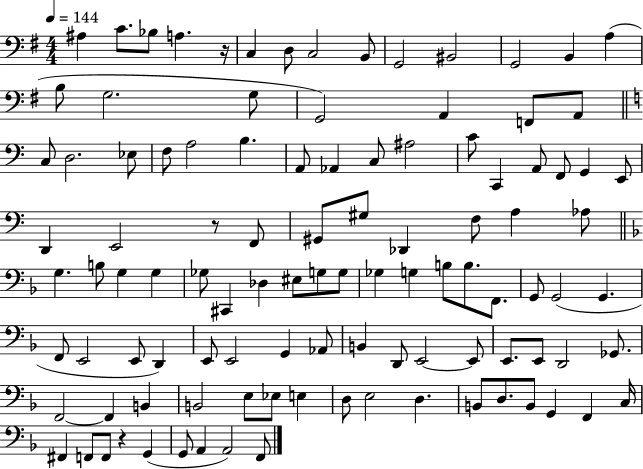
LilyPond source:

{
  \clef bass
  \numericTimeSignature
  \time 4/4
  \key g \major
  \tempo 4 = 144
  ais4 c'8. bes8 a4. r16 | c4 d8 c2 b,8 | g,2 bis,2 | g,2 b,4 a4( | \break b8 g2. g8 | g,2) a,4 f,8 a,8 | \bar "||" \break \key c \major c8 d2. ees8 | f8 a2 b4. | a,8 aes,4 c8 ais2 | c'8 c,4 a,8 f,8 g,4 e,8 | \break d,4 e,2 r8 f,8 | gis,8 gis8 des,4 f8 a4 aes8 | \bar "||" \break \key f \major g4. b8 g4 g4 | ges8 cis,4 des4 eis8 g8 g8 | ges4 g4 b8 b8. f,8. | g,8 g,2( g,4. | \break f,8 e,2 e,8 d,4) | e,8 e,2 g,4 aes,8 | b,4 d,8 e,2~ e,8 | e,8. e,8 d,2 ges,8. | \break f,2~ f,4 b,4 | b,2 e8 ees8 e4 | d8 e2 d4. | b,8 d8. b,8 g,4 f,4 c16 | \break fis,4 f,8 f,8 r4 g,4( | g,8 a,4 a,2) f,8 | \bar "|."
}